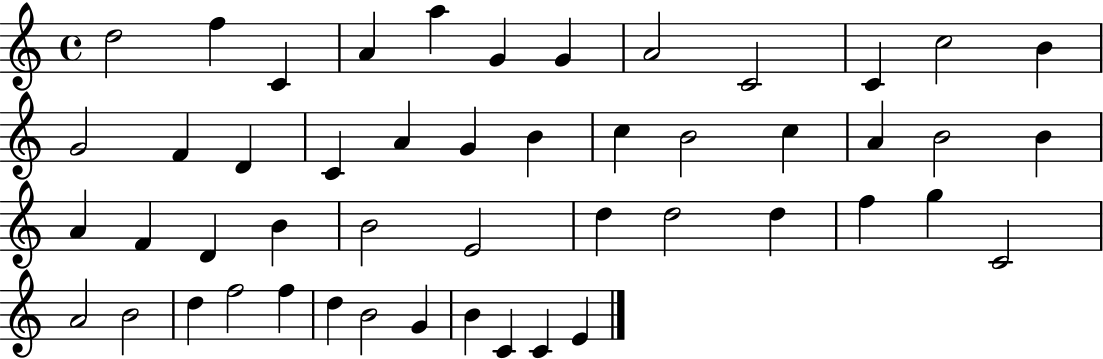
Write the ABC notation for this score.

X:1
T:
M:C
L:1/8
K:C
d4 f2 C2 | A2 a2 G2 G2 | A4 C4 | C2 c4 B2 |
G4 F2 D2 | C2 A2 G2 B2 | c2 B4 c2 | A2 B4 B2 |
A2 F2 D2 B2 | B4 E4 | d2 d4 d2 | f2 g2 C4 |
A4 B4 | d2 f4 f2 | d2 B4 G2 | B2 C2 C2 E2 |]